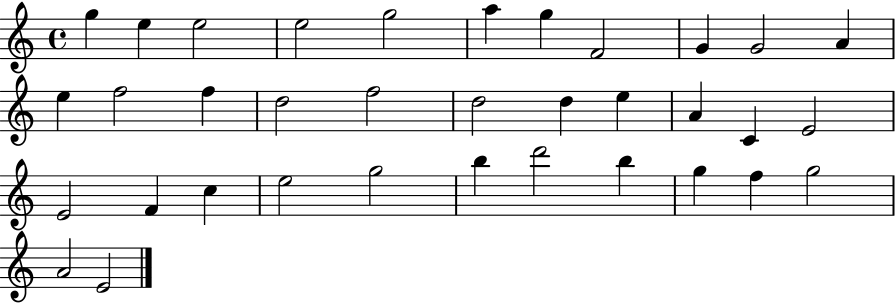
X:1
T:
M:C
L:1/8
K:C
g2 e2 e4 | e4 g4 | a2 g2 F4 | G2 G4 A2 |
e2 f4 f2 | d4 f4 | d4 d2 e2 | A2 C2 E4 |
E4 F2 c2 | e4 g4 | b2 d'4 b2 | g2 f2 g4 |
A4 E4 |]